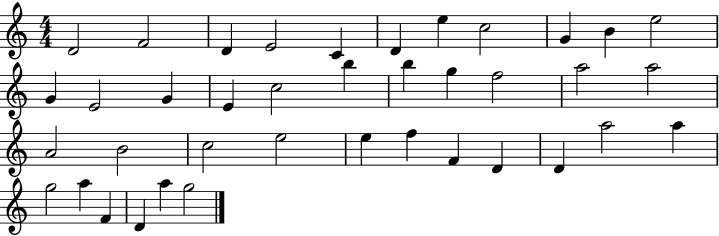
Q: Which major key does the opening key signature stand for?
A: C major